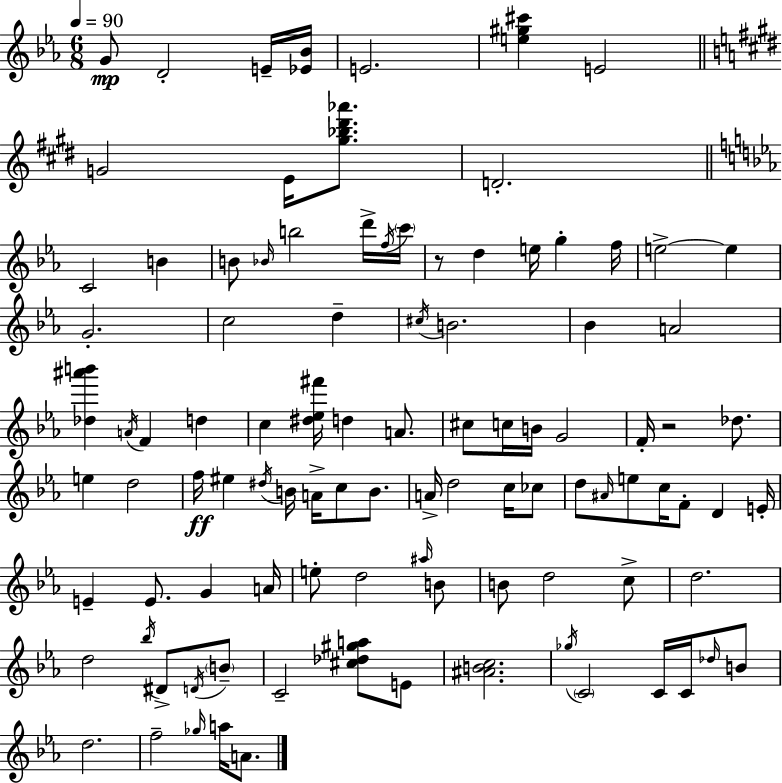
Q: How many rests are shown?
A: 2